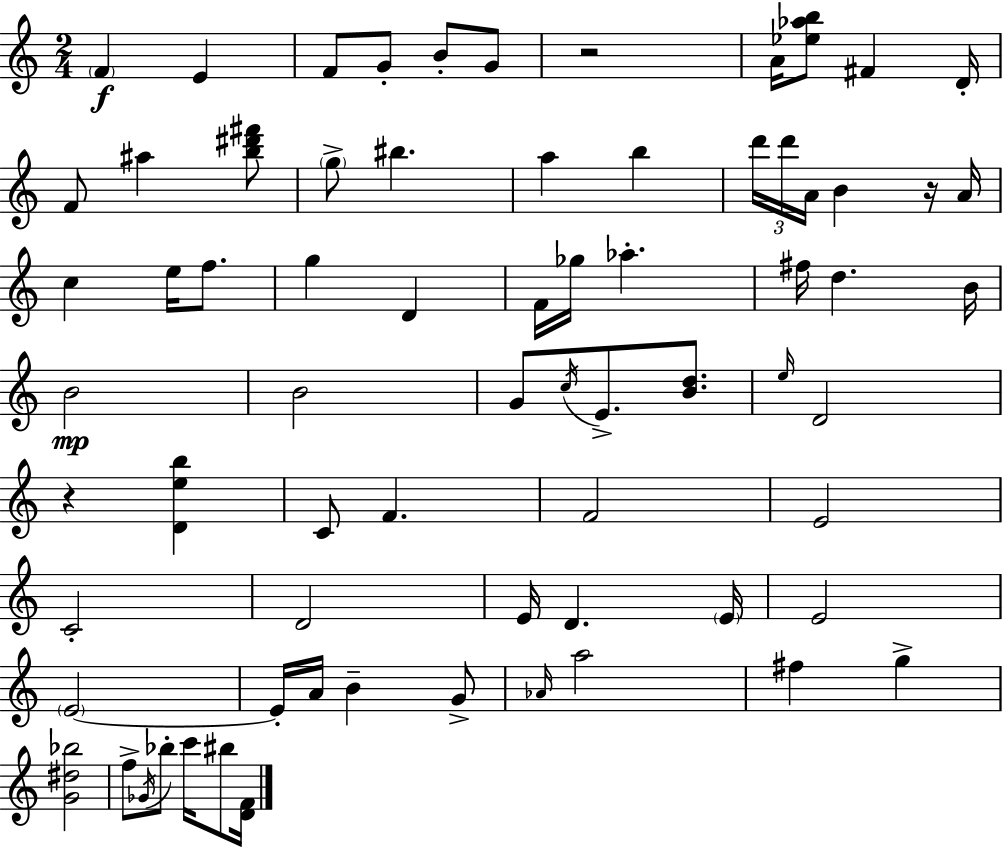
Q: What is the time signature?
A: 2/4